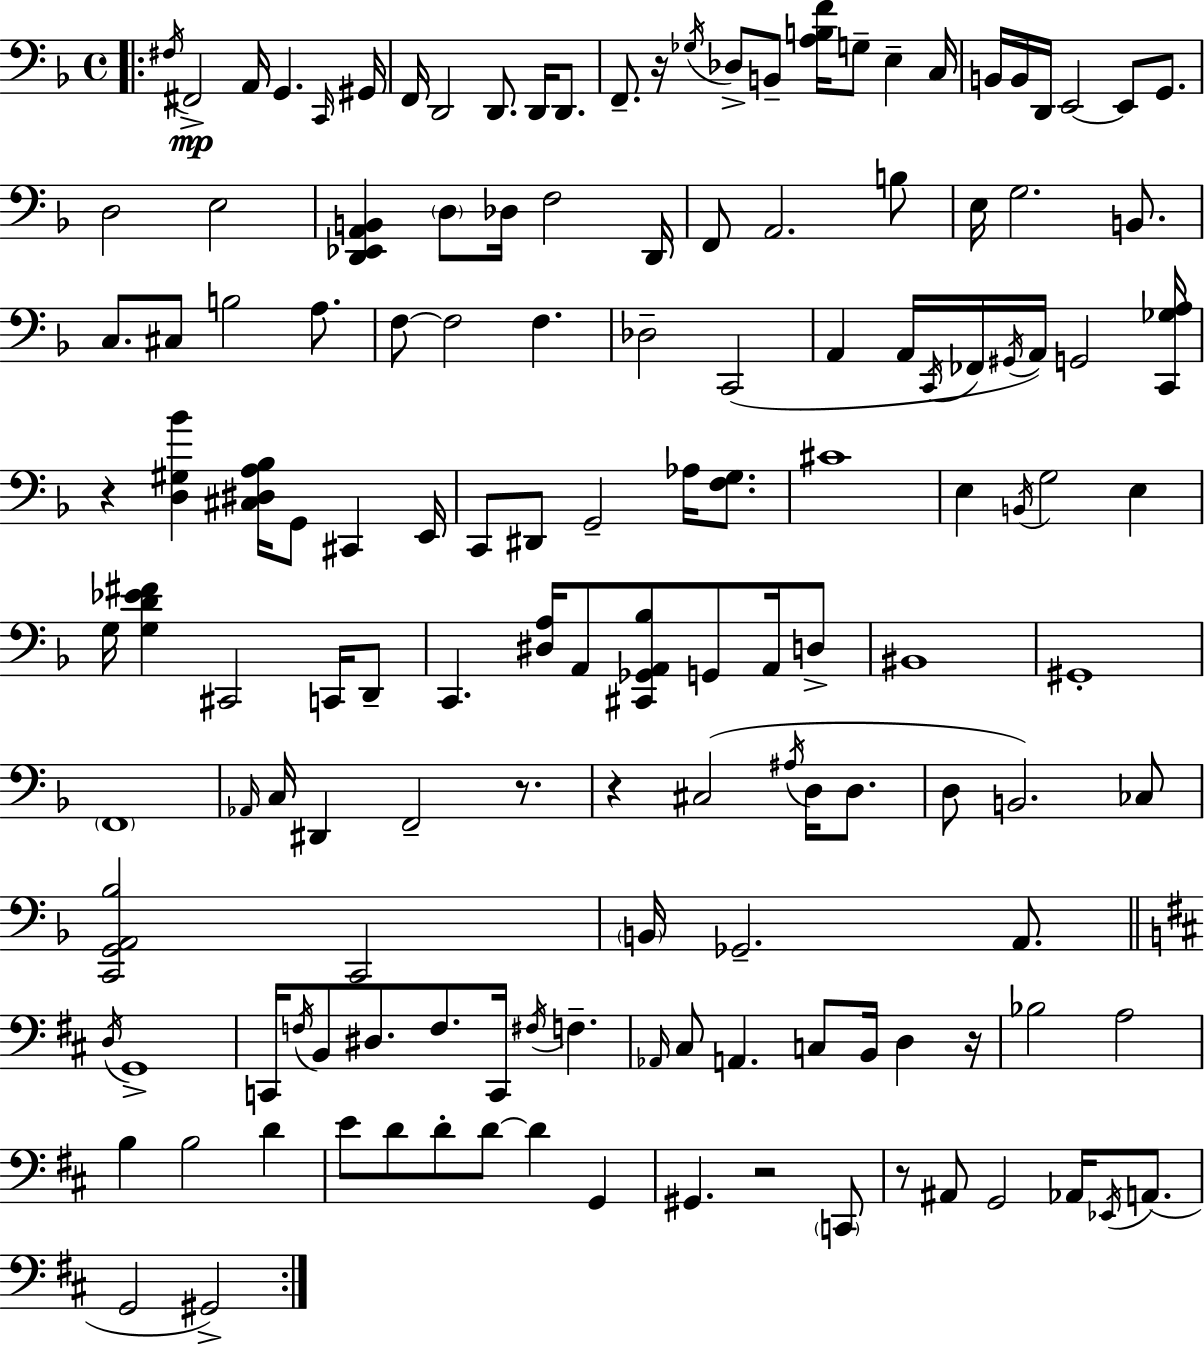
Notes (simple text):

{F#3/s} F#2/h A2/s G2/q. {C2/s} G#2/s F2/s D2/h D2/e. D2/s D2/e. F2/e. R/s {Gb3/s} Db3/e B2/e [A3,B3,F4]/s G3/e E3/q C3/s B2/s B2/s D2/s E2/h E2/e G2/e. D3/h E3/h [D2,Eb2,A2,B2]/q D3/e Db3/s F3/h D2/s F2/e A2/h. B3/e E3/s G3/h. B2/e. C3/e. C#3/e B3/h A3/e. F3/e F3/h F3/q. Db3/h C2/h A2/q A2/s {C2/s} Fb2/s {G#2/s} A2/s G2/h [C2,Gb3,A3]/s R/q [D3,G#3,Bb4]/q [C#3,D#3,A3,Bb3]/s G2/e C#2/q E2/s C2/e D#2/e G2/h Ab3/s [F3,G3]/e. C#4/w E3/q {B2/s} G3/h E3/q G3/s [G3,D4,Eb4,F#4]/q C#2/h C2/s D2/e C2/q. [D#3,A3]/s A2/e [C#2,Gb2,A2,Bb3]/e G2/e A2/s D3/e B#2/w G#2/w F2/w {Ab2/s} C3/s D#2/q F2/h R/e. R/q C#3/h {A#3/s} D3/s D3/e. D3/e B2/h. Cb3/e [C2,G2,A2,Bb3]/h C2/h B2/s Gb2/h. A2/e. {D3/s} G2/w C2/s {F3/s} B2/e D#3/e. F3/e. C2/s {F#3/s} F3/q. {Ab2/s} C#3/e A2/q. C3/e B2/s D3/q R/s Bb3/h A3/h B3/q B3/h D4/q E4/e D4/e D4/e D4/e D4/q G2/q G#2/q. R/h C2/e R/e A#2/e G2/h Ab2/s {Eb2/s} A2/e. G2/h G#2/h